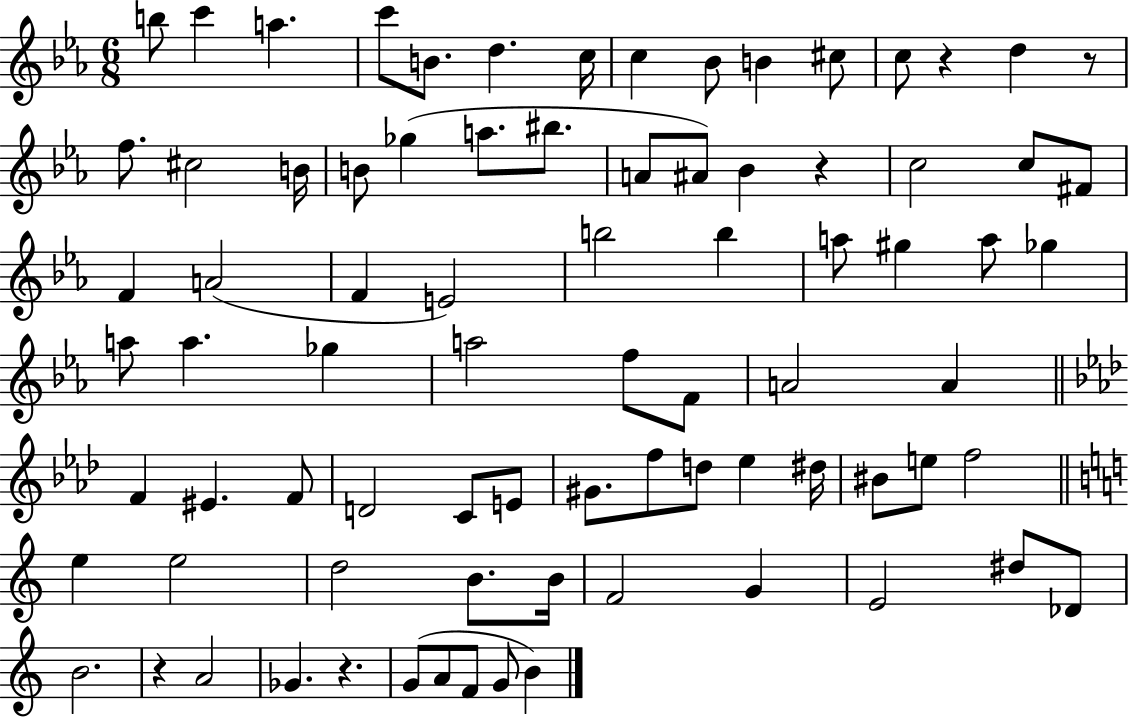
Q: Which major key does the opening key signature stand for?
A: Eb major